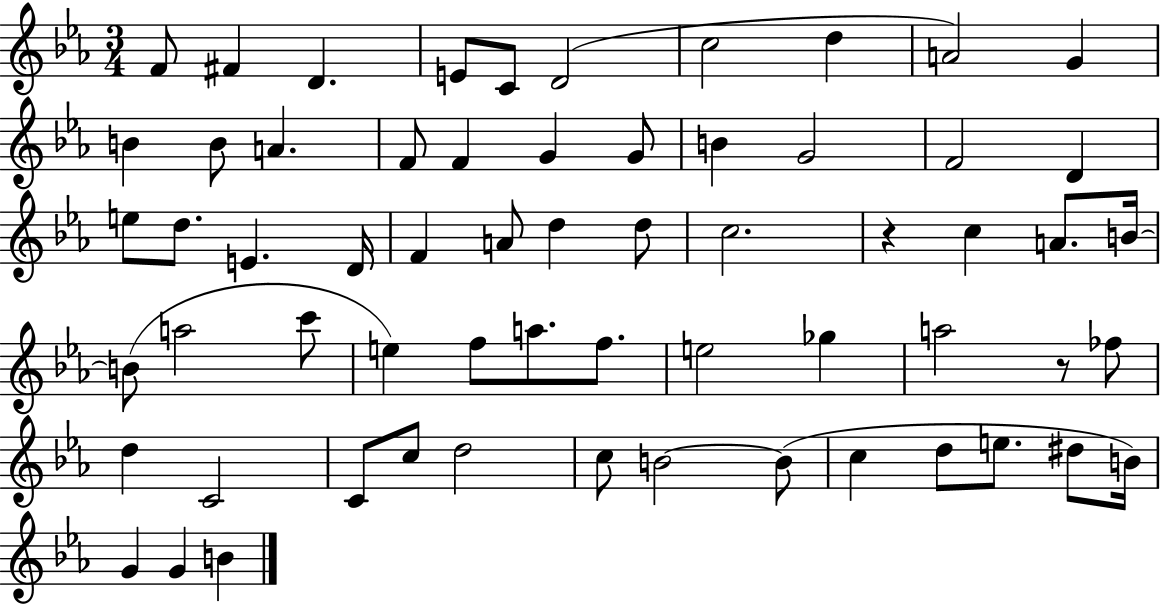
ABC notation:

X:1
T:
M:3/4
L:1/8
K:Eb
F ^F2 D3 | =E C (D4 | c4 d2 | =A4) G2 |
=B2 =B =A3 | F F2 G2 G | =B2 G4 | F4 D2 |
=e d3/2 =E3 D/2 | F2 =A d2 d | c6 | z2 c2 =A3/2 =B/2- |
(=B =a4 c' | =e2) f =a3/2 f3/2 | =e4 _g2 | =a4 z _f |
d2 C4 | C c d4 | c =B4- (=B | c2 d =e3/2 ^d =B/2) |
G2 G2 =B2 |]